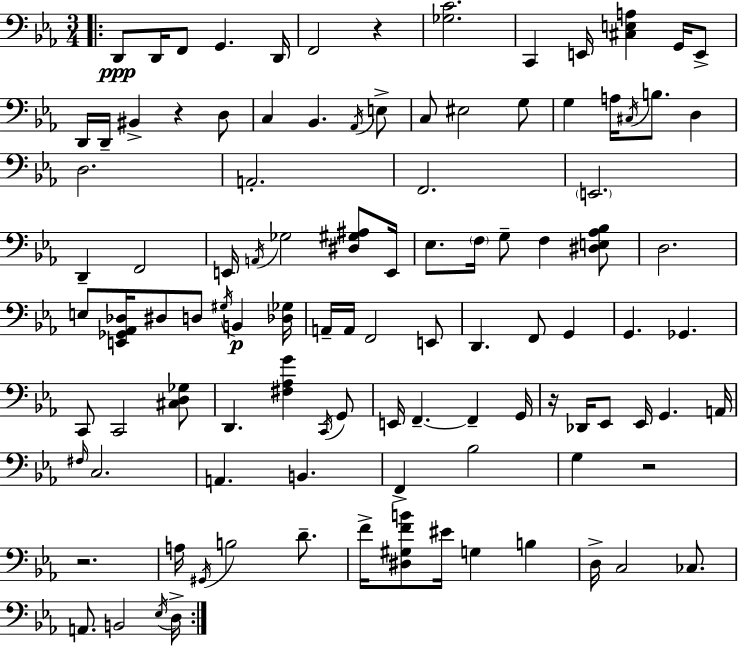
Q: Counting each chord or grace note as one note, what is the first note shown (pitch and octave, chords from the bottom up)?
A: D2